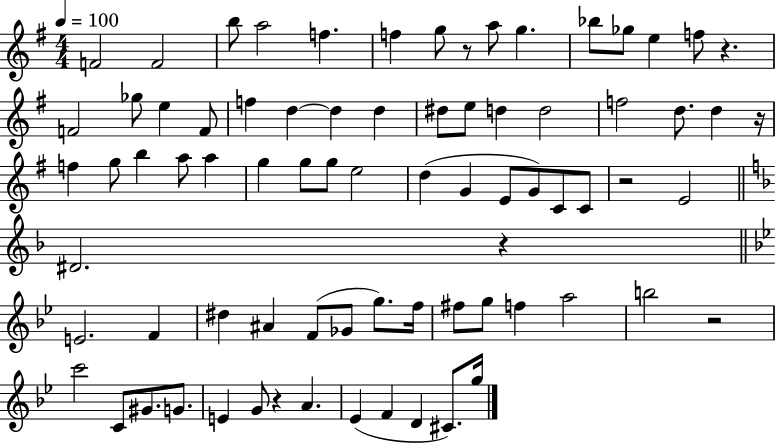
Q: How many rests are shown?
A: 7